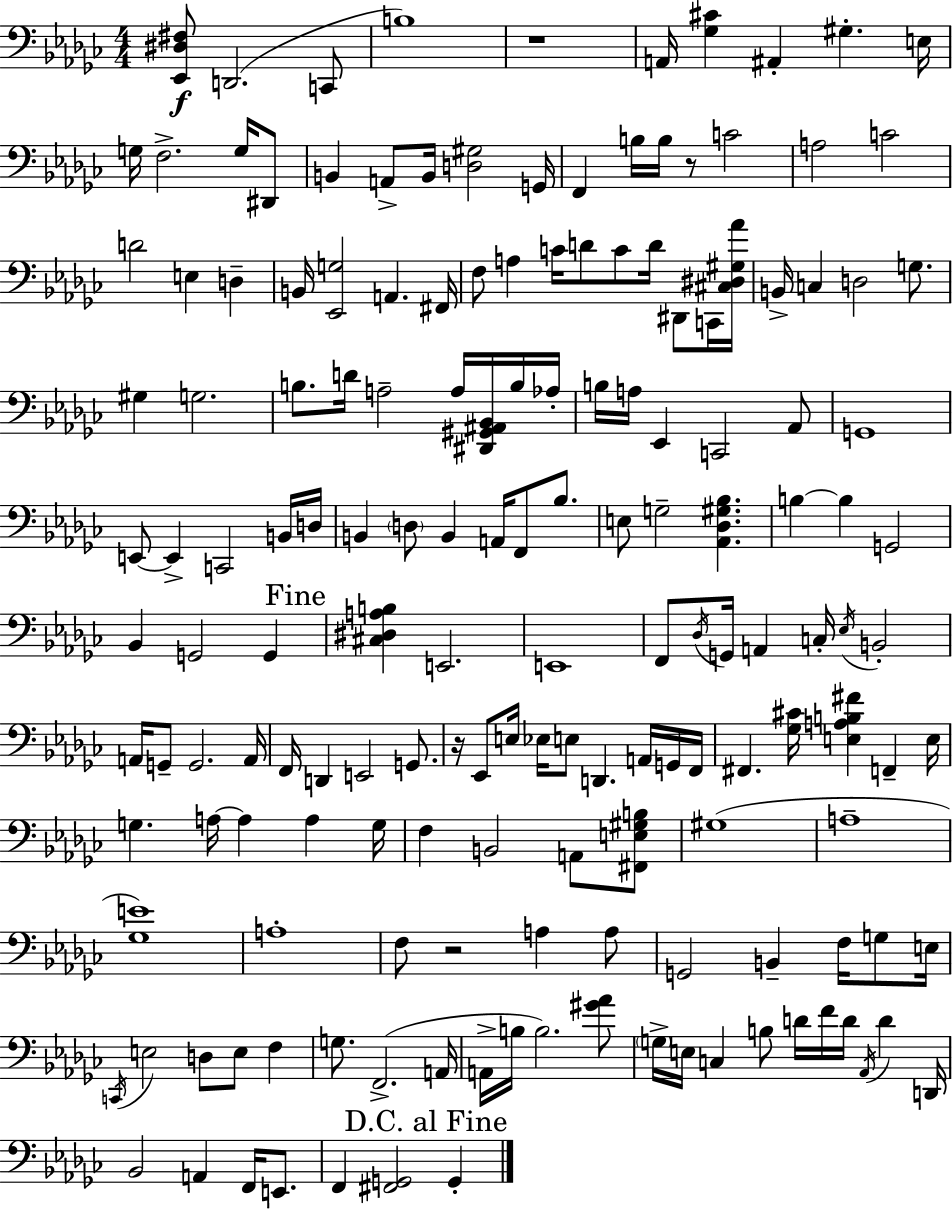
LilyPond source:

{
  \clef bass
  \numericTimeSignature
  \time 4/4
  \key ees \minor
  <ees, dis fis>8\f d,2.( c,8 | b1) | r1 | a,16 <ges cis'>4 ais,4-. gis4.-. e16 | \break g16 f2.-> g16 dis,8 | b,4 a,8-> b,16 <d gis>2 g,16 | f,4 b16 b16 r8 c'2 | a2 c'2 | \break d'2 e4 d4-- | b,16 <ees, g>2 a,4. fis,16 | f8 a4 c'16 d'8 c'8 d'16 dis,8 c,16 <cis dis gis aes'>16 | b,16-> c4 d2 g8. | \break gis4 g2. | b8. d'16 a2-- a16 <dis, gis, ais, bes,>16 b16 aes16-. | b16 a16 ees,4 c,2 aes,8 | g,1 | \break e,8~ e,4-> c,2 b,16 d16 | b,4 \parenthesize d8 b,4 a,16 f,8 bes8. | e8 g2-- <aes, des gis bes>4. | b4~ b4 g,2 | \break bes,4 g,2 g,4 | \once \override Score.RehearsalMark.break-visibility = #begin-of-line-invisible \once \override Score.RehearsalMark.self-alignment-X = #RIGHT \mark "Fine" <cis dis a b>4 e,2. | e,1 | f,8 \acciaccatura { des16 } g,16 a,4 c16-. \acciaccatura { ees16 } b,2-. | \break a,16 g,8-- g,2. a,16 | f,16 d,4 e,2 g,8. | r16 ees,8 e16 ees16 e8 d,4. a,16 g,16 f,16 | fis,4. <ges cis'>16 <e a b fis'>4 f,4-- e16 | \break g4. a16~ a4 a4 g16 | f4 b,2 a,8 <fis, e gis b>8 | gis1( | a1-- | \break <ges e'>1) | a1-. | f8 r2 a4 a8 | g,2 b,4-- f16 g8 e16 | \break \acciaccatura { c,16 } e2 d8 e8 f4 | g8. f,2.->( a,16 | a,16-> b16 b2.) <gis' aes'>8 | \parenthesize g16-> e16 c4 b8 d'16 f'16 d'16 \acciaccatura { aes,16 } d'4 d,16 | \break bes,2 a,4 f,16 e,8. | f,4 <fis, g,>2 g,4-. | \once \override Score.RehearsalMark.break-visibility = #begin-of-line-invisible \once \override Score.RehearsalMark.self-alignment-X = #RIGHT \mark "D.C. al Fine" \bar "|."
}